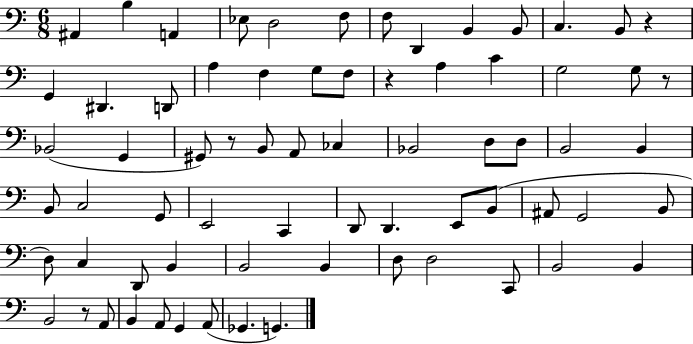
A#2/q B3/q A2/q Eb3/e D3/h F3/e F3/e D2/q B2/q B2/e C3/q. B2/e R/q G2/q D#2/q. D2/e A3/q F3/q G3/e F3/e R/q A3/q C4/q G3/h G3/e R/e Bb2/h G2/q G#2/e R/e B2/e A2/e Cb3/q Bb2/h D3/e D3/e B2/h B2/q B2/e C3/h G2/e E2/h C2/q D2/e D2/q. E2/e B2/e A#2/e G2/h B2/e D3/e C3/q D2/e B2/q B2/h B2/q D3/e D3/h C2/e B2/h B2/q B2/h R/e A2/e B2/q A2/e G2/q A2/e Gb2/q. G2/q.